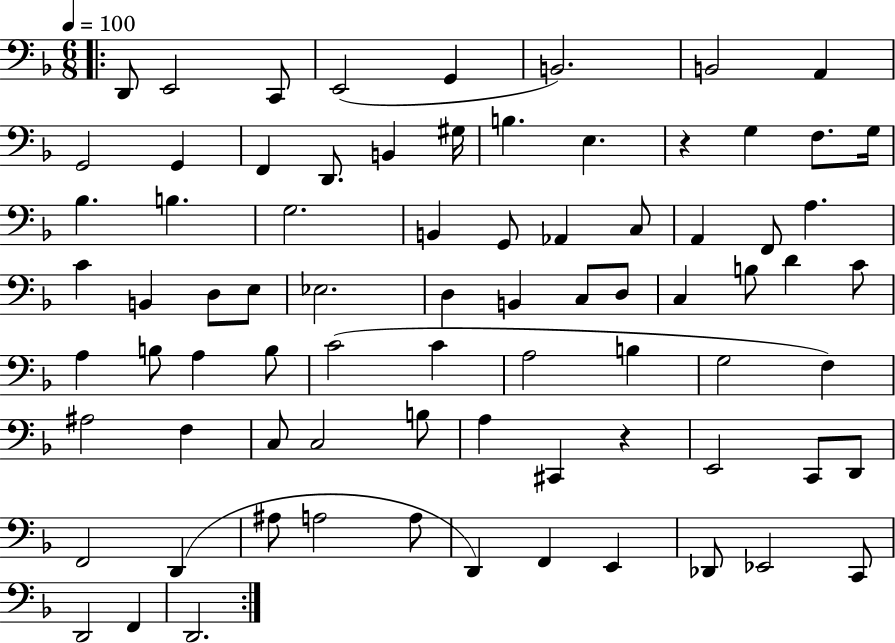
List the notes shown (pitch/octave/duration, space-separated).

D2/e E2/h C2/e E2/h G2/q B2/h. B2/h A2/q G2/h G2/q F2/q D2/e. B2/q G#3/s B3/q. E3/q. R/q G3/q F3/e. G3/s Bb3/q. B3/q. G3/h. B2/q G2/e Ab2/q C3/e A2/q F2/e A3/q. C4/q B2/q D3/e E3/e Eb3/h. D3/q B2/q C3/e D3/e C3/q B3/e D4/q C4/e A3/q B3/e A3/q B3/e C4/h C4/q A3/h B3/q G3/h F3/q A#3/h F3/q C3/e C3/h B3/e A3/q C#2/q R/q E2/h C2/e D2/e F2/h D2/q A#3/e A3/h A3/e D2/q F2/q E2/q Db2/e Eb2/h C2/e D2/h F2/q D2/h.